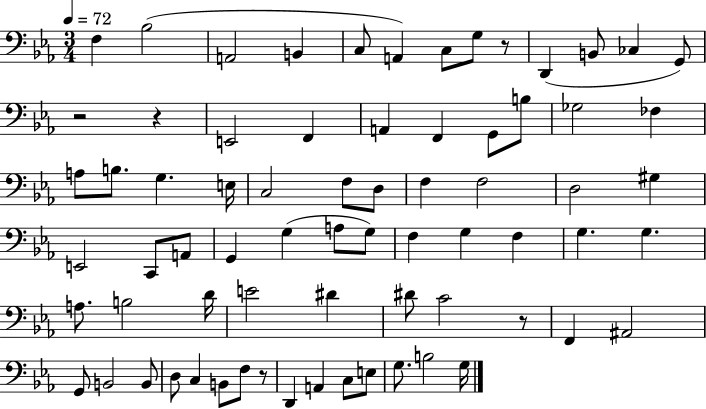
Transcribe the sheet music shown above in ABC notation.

X:1
T:
M:3/4
L:1/8
Q:1/4=72
K:Eb clef=bass
F,2 (B,4 | =A,,4 =B,,2 | C, =A,,2) C, G, z | (D,,2 =B,, _C,2 G,,) |
z4 z2 | =E,,4 F,,2 | =A,,2 F,,2 G,, =B, | _G,4 _F,2 |
=A, =B,3/2 G,3 =E,/2 | C,4 F, D, | F,2 F,4 | D,4 ^G,2 |
=E,,4 C,, =A,, | G,,2 (G,2 =A, G,) | F,2 G,2 F,2 | G,3 G,3 |
=A,3/2 =B,4 D/2 | =E4 ^D2 | ^D C4 z | F,,2 ^A,,4 |
G,, =B,,4 =B,, | D, C,2 =B,, F, z | D,,2 =A,,2 C, =E, | G,3/2 =B,4 G,/2 |]